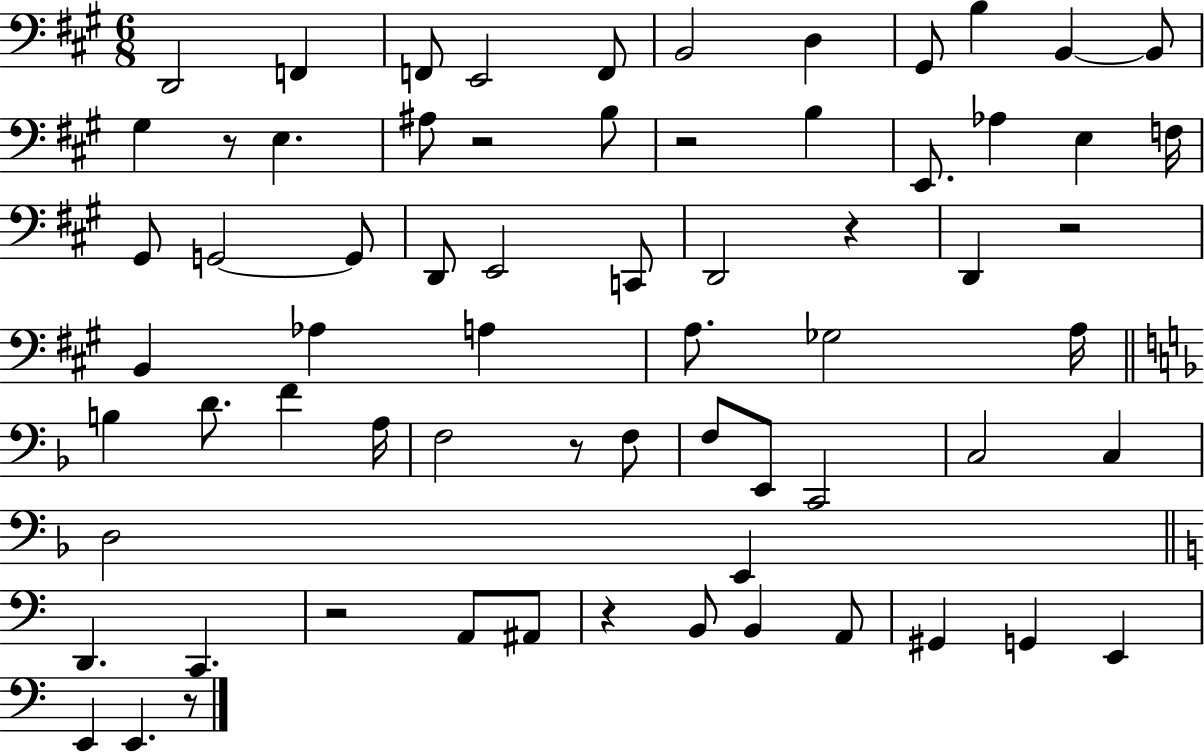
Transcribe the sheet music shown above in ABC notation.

X:1
T:
M:6/8
L:1/8
K:A clef=bass
D,,4 =F,,2 | =F,, E,,4 =F,, | B,,4 D,2 | G,, B,2 B,,2- B,, |
G,2 z E,3 | ^A, z4 B, | z4 B,2 | E,,3/2 _A,2 E,2 =F,/2 |
G,, =G,,4- =G,, | D,, E,,4 =C,, | D,,4 z2 | D,,2 z4 |
B,,2 _A,2 =A,2 | A,3/2 _G,4 A,/2 ||
K:Dm clef=bass
=B,2 D3/2 F2 A,/2 | F,4 z F, | F, E,, C,,4 | C,4 C,2 |
D,4 E,,2 ||
K:C clef=bass
D,,3 C,,3 | z4 A,, ^A,, | z2 B,, B,,2 A,, | ^G,,2 =G,,2 E,,2 |
E,,2 E,,3 z |]